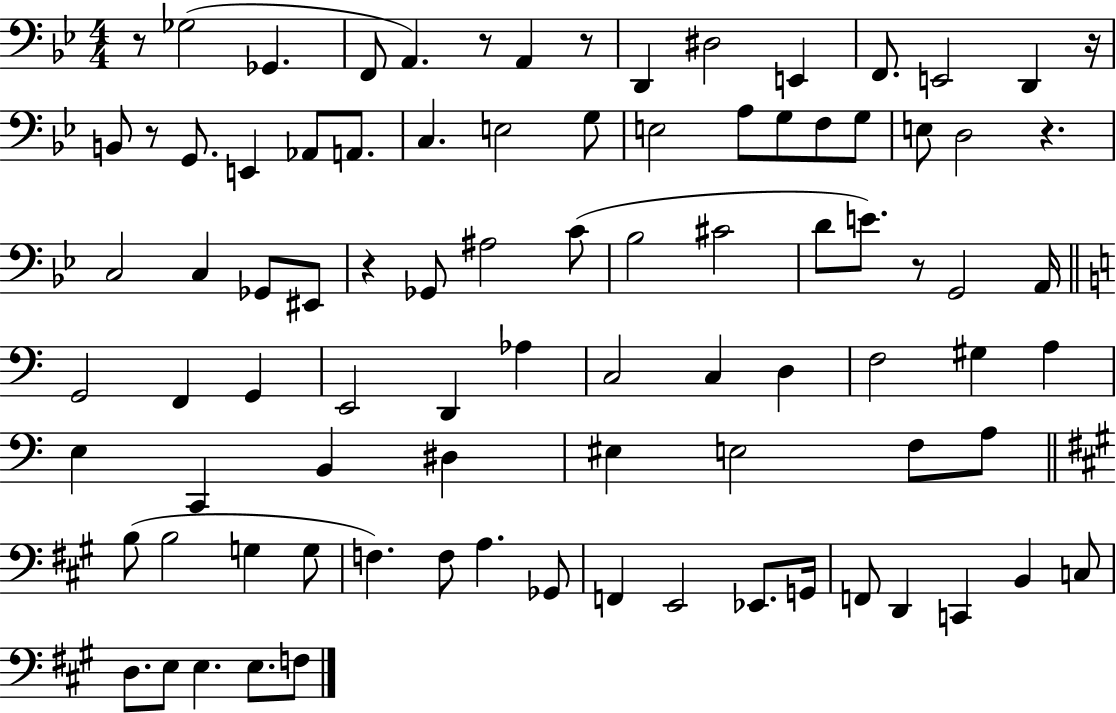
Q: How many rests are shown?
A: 8